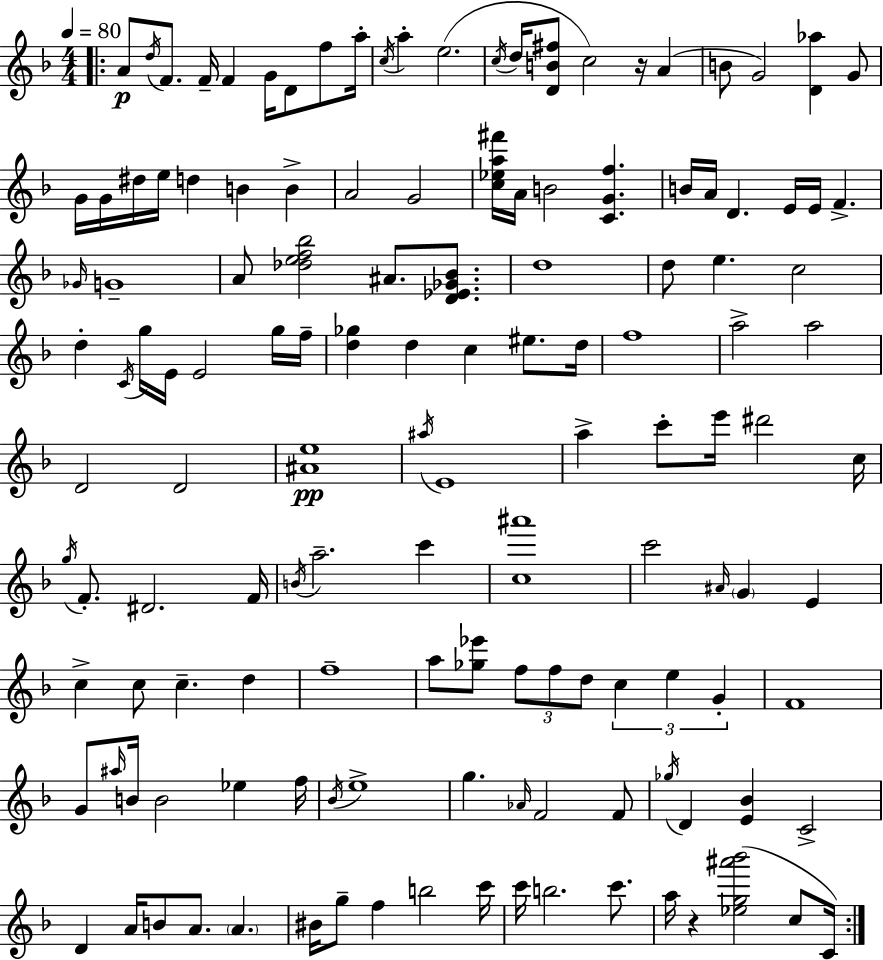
{
  \clef treble
  \numericTimeSignature
  \time 4/4
  \key d \minor
  \tempo 4 = 80
  \repeat volta 2 { \bar ".|:" a'8\p \acciaccatura { d''16 } f'8. f'16-- f'4 g'16 d'8 f''8 a''16-. | \acciaccatura { c''16 } a''4-. e''2.( | \acciaccatura { c''16 } d''16 <d' b' fis''>8 c''2) r16 a'4( | b'8 g'2) <d' aes''>4 g'8 | \break g'16 g'16 dis''16 e''16 d''4 b'4 b'4-> | a'2 g'2 | <c'' ees'' a'' fis'''>16 a'16 b'2 <c' g' f''>4. | b'16 a'16 d'4. e'16 e'16 f'4.-> | \break \grace { ges'16 } g'1-- | a'8 <des'' e'' f'' bes''>2 ais'8. <d' ees' ges' bes'>8. | d''1 | d''8 e''4. c''2 | \break d''4-. \acciaccatura { c'16 } g''16 e'16 e'2 g''16 f''16-- | <d'' ges''>4 d''4 c''4 eis''8. d''16 | f''1 | a''2-> a''2 | \break d'2 d'2 | <ais' e''>1\pp | \acciaccatura { ais''16 } e'1 | a''4-> c'''8-. e'''16 dis'''2 c''16 | \break \acciaccatura { g''16 } f'8.-. dis'2. f'16 | \acciaccatura { b'16 } a''2.-- c'''4 | <c'' ais'''>1 | c'''2 \grace { ais'16 } \parenthesize g'4 e'4 | \break c''4-> c''8 c''4.-- d''4 | f''1-- | a''8 <ges'' ees'''>8 \tuplet 3/2 { f''8 f''8 d''8 } \tuplet 3/2 { c''4 e''4 g'4-. } | f'1 | \break g'8 \grace { ais''16 } b'16 b'2 ees''4 f''16 | \acciaccatura { bes'16 } e''1-> | g''4. \grace { aes'16 } f'2 f'8 | \acciaccatura { ges''16 } d'4 <e' bes'>4 c'2-> | \break d'4 a'16 b'8 a'8. \parenthesize a'4. | bis'16 g''8-- f''4 b''2 c'''16 | c'''16 b''2. c'''8. | a''16 r4 <ees'' g'' ais''' bes'''>2( c''8 c'16) | \break }
}